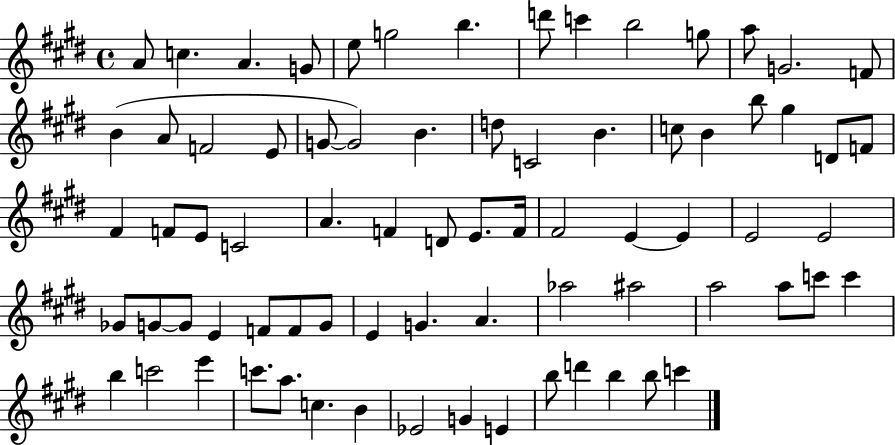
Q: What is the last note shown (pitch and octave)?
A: C6